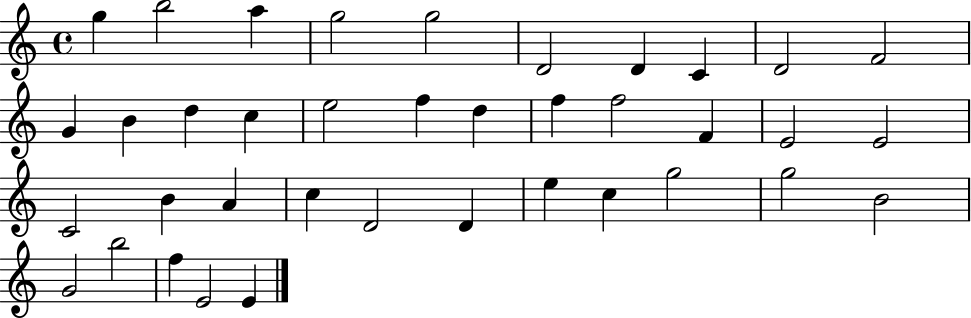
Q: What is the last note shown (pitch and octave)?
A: E4